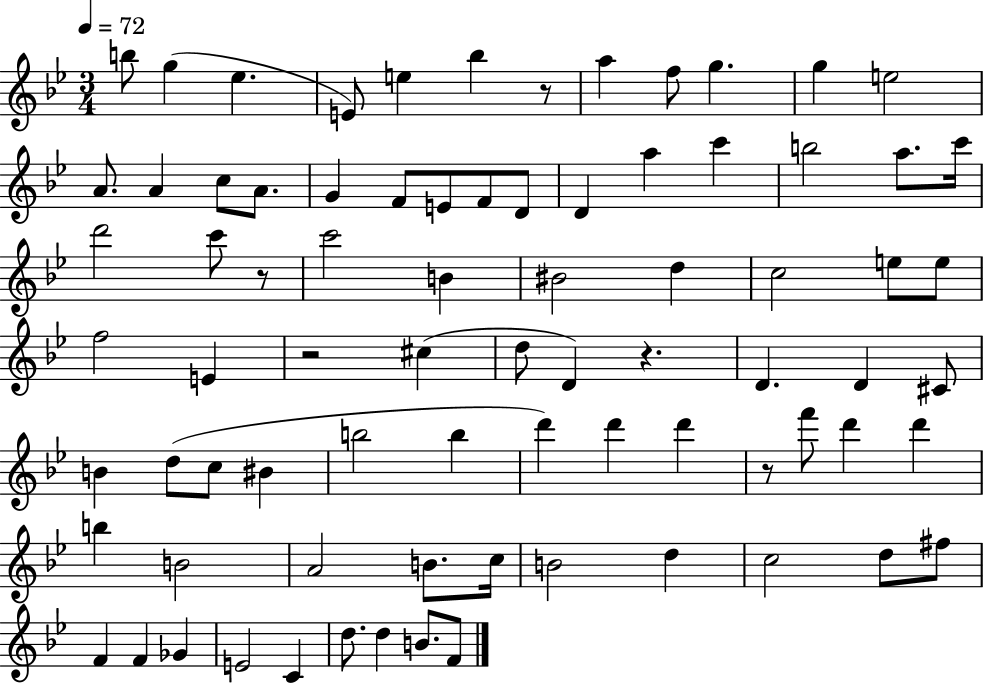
X:1
T:
M:3/4
L:1/8
Q:1/4=72
K:Bb
=b (g2 e3 | =E) =e2 b2 z | a2 f g3 | g2 =e4 |
A3/2 A2 c A3/2 | G2 F =E F D | D2 a2 c'2 | =b4 a3/2 c'/2 |
d'4 c' z | c'4 =B2 | ^B4 d2 | c4 =e =e |
f4 =E2 | z4 (^c2 | d D2) z3 | D3 D2 ^C |
=B2 (d c ^B2 | =b4 =b2 | d'2) d'2 d'2 | z f' d'2 d'2 |
=b2 =B4 | A4 =B3/2 c/2 | =B4 d2 | c4 d ^f |
F2 F2 _G2 | =E4 C2 | d3/2 d2 =B3/2 F |]